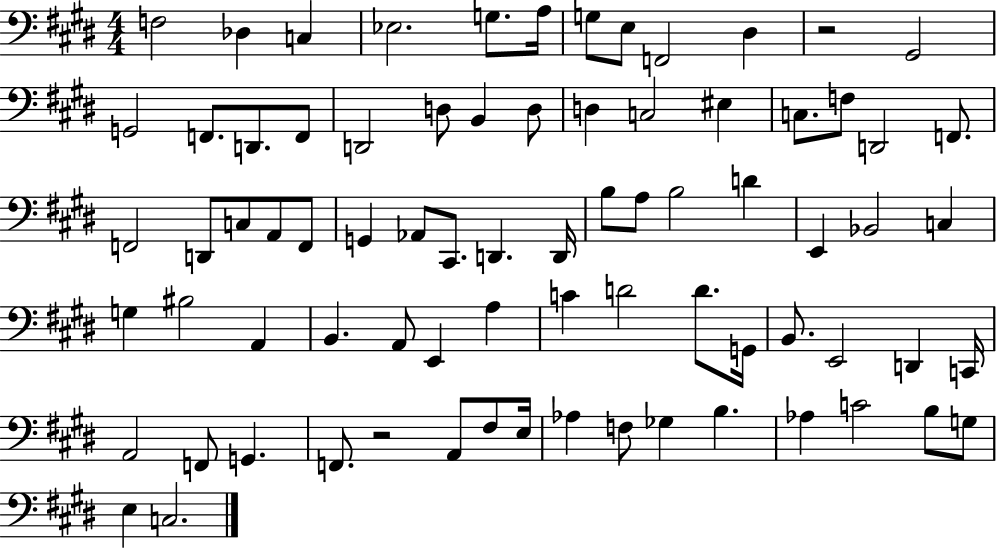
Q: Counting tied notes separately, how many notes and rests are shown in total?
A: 77